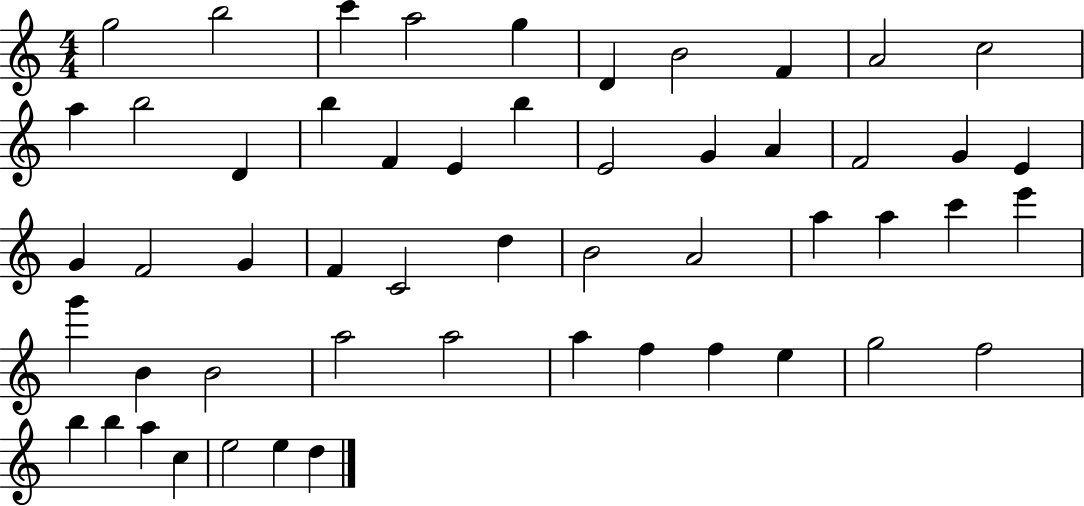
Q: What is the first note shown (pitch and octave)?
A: G5